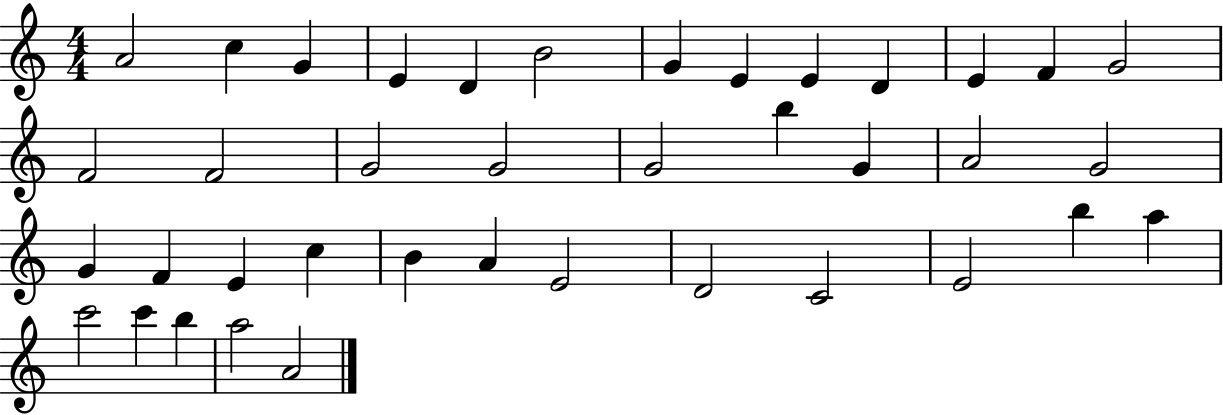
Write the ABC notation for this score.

X:1
T:
M:4/4
L:1/8
K:C
A4 c2 G2 | E2 D2 B4 | G2 E2 E2 D2 | E2 F2 G4 |
F4 F4 | G4 G4 | G4 b2 G2 | A4 G4 |
G2 F2 E2 c2 | B2 A2 E4 | D4 C4 | E4 b2 a2 |
c'4 c'2 b2 | a4 A4 |]